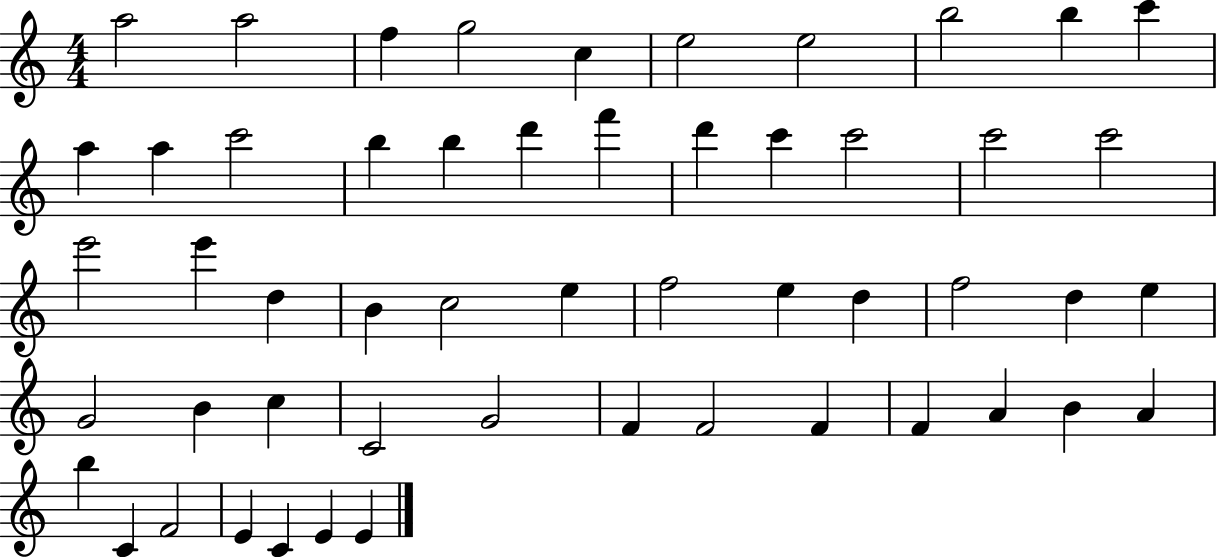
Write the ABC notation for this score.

X:1
T:
M:4/4
L:1/8
K:C
a4 a4 | f2 g4 c2 | e4 e4 | b4 b2 c'2 |
a2 a2 c'4 | b2 b2 d'2 f'2 | d'2 c'2 c'4 | c'4 c'4 |
e'4 e'2 d2 | B2 c4 e2 | f4 e2 d2 | f4 d2 e2 |
G4 B2 c2 | C4 G4 | F2 F4 F2 | F2 A2 B2 A2 |
b2 C2 F4 | E2 C2 E2 E2 |]